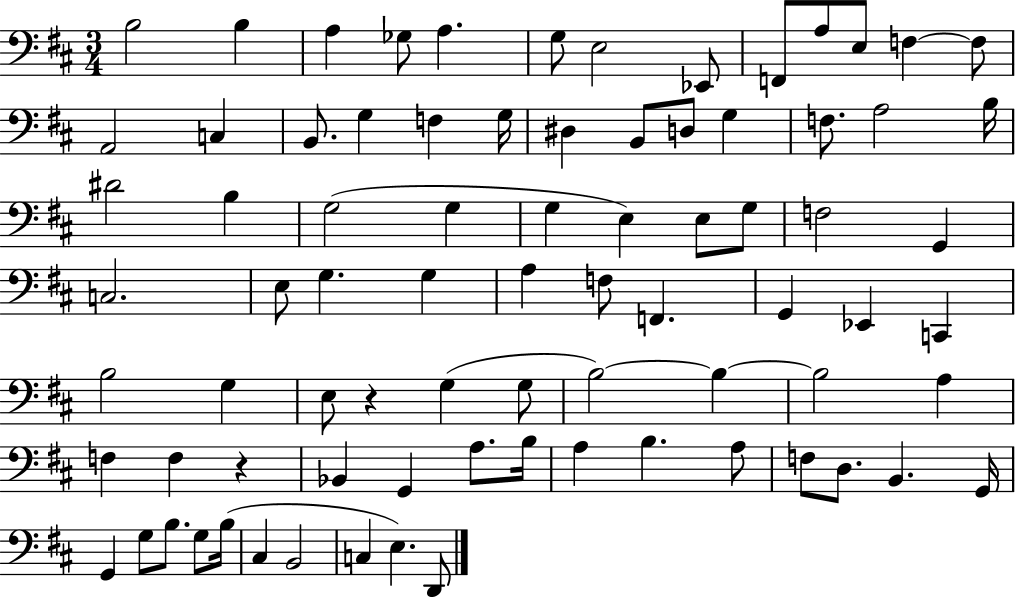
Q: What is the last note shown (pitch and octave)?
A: D2